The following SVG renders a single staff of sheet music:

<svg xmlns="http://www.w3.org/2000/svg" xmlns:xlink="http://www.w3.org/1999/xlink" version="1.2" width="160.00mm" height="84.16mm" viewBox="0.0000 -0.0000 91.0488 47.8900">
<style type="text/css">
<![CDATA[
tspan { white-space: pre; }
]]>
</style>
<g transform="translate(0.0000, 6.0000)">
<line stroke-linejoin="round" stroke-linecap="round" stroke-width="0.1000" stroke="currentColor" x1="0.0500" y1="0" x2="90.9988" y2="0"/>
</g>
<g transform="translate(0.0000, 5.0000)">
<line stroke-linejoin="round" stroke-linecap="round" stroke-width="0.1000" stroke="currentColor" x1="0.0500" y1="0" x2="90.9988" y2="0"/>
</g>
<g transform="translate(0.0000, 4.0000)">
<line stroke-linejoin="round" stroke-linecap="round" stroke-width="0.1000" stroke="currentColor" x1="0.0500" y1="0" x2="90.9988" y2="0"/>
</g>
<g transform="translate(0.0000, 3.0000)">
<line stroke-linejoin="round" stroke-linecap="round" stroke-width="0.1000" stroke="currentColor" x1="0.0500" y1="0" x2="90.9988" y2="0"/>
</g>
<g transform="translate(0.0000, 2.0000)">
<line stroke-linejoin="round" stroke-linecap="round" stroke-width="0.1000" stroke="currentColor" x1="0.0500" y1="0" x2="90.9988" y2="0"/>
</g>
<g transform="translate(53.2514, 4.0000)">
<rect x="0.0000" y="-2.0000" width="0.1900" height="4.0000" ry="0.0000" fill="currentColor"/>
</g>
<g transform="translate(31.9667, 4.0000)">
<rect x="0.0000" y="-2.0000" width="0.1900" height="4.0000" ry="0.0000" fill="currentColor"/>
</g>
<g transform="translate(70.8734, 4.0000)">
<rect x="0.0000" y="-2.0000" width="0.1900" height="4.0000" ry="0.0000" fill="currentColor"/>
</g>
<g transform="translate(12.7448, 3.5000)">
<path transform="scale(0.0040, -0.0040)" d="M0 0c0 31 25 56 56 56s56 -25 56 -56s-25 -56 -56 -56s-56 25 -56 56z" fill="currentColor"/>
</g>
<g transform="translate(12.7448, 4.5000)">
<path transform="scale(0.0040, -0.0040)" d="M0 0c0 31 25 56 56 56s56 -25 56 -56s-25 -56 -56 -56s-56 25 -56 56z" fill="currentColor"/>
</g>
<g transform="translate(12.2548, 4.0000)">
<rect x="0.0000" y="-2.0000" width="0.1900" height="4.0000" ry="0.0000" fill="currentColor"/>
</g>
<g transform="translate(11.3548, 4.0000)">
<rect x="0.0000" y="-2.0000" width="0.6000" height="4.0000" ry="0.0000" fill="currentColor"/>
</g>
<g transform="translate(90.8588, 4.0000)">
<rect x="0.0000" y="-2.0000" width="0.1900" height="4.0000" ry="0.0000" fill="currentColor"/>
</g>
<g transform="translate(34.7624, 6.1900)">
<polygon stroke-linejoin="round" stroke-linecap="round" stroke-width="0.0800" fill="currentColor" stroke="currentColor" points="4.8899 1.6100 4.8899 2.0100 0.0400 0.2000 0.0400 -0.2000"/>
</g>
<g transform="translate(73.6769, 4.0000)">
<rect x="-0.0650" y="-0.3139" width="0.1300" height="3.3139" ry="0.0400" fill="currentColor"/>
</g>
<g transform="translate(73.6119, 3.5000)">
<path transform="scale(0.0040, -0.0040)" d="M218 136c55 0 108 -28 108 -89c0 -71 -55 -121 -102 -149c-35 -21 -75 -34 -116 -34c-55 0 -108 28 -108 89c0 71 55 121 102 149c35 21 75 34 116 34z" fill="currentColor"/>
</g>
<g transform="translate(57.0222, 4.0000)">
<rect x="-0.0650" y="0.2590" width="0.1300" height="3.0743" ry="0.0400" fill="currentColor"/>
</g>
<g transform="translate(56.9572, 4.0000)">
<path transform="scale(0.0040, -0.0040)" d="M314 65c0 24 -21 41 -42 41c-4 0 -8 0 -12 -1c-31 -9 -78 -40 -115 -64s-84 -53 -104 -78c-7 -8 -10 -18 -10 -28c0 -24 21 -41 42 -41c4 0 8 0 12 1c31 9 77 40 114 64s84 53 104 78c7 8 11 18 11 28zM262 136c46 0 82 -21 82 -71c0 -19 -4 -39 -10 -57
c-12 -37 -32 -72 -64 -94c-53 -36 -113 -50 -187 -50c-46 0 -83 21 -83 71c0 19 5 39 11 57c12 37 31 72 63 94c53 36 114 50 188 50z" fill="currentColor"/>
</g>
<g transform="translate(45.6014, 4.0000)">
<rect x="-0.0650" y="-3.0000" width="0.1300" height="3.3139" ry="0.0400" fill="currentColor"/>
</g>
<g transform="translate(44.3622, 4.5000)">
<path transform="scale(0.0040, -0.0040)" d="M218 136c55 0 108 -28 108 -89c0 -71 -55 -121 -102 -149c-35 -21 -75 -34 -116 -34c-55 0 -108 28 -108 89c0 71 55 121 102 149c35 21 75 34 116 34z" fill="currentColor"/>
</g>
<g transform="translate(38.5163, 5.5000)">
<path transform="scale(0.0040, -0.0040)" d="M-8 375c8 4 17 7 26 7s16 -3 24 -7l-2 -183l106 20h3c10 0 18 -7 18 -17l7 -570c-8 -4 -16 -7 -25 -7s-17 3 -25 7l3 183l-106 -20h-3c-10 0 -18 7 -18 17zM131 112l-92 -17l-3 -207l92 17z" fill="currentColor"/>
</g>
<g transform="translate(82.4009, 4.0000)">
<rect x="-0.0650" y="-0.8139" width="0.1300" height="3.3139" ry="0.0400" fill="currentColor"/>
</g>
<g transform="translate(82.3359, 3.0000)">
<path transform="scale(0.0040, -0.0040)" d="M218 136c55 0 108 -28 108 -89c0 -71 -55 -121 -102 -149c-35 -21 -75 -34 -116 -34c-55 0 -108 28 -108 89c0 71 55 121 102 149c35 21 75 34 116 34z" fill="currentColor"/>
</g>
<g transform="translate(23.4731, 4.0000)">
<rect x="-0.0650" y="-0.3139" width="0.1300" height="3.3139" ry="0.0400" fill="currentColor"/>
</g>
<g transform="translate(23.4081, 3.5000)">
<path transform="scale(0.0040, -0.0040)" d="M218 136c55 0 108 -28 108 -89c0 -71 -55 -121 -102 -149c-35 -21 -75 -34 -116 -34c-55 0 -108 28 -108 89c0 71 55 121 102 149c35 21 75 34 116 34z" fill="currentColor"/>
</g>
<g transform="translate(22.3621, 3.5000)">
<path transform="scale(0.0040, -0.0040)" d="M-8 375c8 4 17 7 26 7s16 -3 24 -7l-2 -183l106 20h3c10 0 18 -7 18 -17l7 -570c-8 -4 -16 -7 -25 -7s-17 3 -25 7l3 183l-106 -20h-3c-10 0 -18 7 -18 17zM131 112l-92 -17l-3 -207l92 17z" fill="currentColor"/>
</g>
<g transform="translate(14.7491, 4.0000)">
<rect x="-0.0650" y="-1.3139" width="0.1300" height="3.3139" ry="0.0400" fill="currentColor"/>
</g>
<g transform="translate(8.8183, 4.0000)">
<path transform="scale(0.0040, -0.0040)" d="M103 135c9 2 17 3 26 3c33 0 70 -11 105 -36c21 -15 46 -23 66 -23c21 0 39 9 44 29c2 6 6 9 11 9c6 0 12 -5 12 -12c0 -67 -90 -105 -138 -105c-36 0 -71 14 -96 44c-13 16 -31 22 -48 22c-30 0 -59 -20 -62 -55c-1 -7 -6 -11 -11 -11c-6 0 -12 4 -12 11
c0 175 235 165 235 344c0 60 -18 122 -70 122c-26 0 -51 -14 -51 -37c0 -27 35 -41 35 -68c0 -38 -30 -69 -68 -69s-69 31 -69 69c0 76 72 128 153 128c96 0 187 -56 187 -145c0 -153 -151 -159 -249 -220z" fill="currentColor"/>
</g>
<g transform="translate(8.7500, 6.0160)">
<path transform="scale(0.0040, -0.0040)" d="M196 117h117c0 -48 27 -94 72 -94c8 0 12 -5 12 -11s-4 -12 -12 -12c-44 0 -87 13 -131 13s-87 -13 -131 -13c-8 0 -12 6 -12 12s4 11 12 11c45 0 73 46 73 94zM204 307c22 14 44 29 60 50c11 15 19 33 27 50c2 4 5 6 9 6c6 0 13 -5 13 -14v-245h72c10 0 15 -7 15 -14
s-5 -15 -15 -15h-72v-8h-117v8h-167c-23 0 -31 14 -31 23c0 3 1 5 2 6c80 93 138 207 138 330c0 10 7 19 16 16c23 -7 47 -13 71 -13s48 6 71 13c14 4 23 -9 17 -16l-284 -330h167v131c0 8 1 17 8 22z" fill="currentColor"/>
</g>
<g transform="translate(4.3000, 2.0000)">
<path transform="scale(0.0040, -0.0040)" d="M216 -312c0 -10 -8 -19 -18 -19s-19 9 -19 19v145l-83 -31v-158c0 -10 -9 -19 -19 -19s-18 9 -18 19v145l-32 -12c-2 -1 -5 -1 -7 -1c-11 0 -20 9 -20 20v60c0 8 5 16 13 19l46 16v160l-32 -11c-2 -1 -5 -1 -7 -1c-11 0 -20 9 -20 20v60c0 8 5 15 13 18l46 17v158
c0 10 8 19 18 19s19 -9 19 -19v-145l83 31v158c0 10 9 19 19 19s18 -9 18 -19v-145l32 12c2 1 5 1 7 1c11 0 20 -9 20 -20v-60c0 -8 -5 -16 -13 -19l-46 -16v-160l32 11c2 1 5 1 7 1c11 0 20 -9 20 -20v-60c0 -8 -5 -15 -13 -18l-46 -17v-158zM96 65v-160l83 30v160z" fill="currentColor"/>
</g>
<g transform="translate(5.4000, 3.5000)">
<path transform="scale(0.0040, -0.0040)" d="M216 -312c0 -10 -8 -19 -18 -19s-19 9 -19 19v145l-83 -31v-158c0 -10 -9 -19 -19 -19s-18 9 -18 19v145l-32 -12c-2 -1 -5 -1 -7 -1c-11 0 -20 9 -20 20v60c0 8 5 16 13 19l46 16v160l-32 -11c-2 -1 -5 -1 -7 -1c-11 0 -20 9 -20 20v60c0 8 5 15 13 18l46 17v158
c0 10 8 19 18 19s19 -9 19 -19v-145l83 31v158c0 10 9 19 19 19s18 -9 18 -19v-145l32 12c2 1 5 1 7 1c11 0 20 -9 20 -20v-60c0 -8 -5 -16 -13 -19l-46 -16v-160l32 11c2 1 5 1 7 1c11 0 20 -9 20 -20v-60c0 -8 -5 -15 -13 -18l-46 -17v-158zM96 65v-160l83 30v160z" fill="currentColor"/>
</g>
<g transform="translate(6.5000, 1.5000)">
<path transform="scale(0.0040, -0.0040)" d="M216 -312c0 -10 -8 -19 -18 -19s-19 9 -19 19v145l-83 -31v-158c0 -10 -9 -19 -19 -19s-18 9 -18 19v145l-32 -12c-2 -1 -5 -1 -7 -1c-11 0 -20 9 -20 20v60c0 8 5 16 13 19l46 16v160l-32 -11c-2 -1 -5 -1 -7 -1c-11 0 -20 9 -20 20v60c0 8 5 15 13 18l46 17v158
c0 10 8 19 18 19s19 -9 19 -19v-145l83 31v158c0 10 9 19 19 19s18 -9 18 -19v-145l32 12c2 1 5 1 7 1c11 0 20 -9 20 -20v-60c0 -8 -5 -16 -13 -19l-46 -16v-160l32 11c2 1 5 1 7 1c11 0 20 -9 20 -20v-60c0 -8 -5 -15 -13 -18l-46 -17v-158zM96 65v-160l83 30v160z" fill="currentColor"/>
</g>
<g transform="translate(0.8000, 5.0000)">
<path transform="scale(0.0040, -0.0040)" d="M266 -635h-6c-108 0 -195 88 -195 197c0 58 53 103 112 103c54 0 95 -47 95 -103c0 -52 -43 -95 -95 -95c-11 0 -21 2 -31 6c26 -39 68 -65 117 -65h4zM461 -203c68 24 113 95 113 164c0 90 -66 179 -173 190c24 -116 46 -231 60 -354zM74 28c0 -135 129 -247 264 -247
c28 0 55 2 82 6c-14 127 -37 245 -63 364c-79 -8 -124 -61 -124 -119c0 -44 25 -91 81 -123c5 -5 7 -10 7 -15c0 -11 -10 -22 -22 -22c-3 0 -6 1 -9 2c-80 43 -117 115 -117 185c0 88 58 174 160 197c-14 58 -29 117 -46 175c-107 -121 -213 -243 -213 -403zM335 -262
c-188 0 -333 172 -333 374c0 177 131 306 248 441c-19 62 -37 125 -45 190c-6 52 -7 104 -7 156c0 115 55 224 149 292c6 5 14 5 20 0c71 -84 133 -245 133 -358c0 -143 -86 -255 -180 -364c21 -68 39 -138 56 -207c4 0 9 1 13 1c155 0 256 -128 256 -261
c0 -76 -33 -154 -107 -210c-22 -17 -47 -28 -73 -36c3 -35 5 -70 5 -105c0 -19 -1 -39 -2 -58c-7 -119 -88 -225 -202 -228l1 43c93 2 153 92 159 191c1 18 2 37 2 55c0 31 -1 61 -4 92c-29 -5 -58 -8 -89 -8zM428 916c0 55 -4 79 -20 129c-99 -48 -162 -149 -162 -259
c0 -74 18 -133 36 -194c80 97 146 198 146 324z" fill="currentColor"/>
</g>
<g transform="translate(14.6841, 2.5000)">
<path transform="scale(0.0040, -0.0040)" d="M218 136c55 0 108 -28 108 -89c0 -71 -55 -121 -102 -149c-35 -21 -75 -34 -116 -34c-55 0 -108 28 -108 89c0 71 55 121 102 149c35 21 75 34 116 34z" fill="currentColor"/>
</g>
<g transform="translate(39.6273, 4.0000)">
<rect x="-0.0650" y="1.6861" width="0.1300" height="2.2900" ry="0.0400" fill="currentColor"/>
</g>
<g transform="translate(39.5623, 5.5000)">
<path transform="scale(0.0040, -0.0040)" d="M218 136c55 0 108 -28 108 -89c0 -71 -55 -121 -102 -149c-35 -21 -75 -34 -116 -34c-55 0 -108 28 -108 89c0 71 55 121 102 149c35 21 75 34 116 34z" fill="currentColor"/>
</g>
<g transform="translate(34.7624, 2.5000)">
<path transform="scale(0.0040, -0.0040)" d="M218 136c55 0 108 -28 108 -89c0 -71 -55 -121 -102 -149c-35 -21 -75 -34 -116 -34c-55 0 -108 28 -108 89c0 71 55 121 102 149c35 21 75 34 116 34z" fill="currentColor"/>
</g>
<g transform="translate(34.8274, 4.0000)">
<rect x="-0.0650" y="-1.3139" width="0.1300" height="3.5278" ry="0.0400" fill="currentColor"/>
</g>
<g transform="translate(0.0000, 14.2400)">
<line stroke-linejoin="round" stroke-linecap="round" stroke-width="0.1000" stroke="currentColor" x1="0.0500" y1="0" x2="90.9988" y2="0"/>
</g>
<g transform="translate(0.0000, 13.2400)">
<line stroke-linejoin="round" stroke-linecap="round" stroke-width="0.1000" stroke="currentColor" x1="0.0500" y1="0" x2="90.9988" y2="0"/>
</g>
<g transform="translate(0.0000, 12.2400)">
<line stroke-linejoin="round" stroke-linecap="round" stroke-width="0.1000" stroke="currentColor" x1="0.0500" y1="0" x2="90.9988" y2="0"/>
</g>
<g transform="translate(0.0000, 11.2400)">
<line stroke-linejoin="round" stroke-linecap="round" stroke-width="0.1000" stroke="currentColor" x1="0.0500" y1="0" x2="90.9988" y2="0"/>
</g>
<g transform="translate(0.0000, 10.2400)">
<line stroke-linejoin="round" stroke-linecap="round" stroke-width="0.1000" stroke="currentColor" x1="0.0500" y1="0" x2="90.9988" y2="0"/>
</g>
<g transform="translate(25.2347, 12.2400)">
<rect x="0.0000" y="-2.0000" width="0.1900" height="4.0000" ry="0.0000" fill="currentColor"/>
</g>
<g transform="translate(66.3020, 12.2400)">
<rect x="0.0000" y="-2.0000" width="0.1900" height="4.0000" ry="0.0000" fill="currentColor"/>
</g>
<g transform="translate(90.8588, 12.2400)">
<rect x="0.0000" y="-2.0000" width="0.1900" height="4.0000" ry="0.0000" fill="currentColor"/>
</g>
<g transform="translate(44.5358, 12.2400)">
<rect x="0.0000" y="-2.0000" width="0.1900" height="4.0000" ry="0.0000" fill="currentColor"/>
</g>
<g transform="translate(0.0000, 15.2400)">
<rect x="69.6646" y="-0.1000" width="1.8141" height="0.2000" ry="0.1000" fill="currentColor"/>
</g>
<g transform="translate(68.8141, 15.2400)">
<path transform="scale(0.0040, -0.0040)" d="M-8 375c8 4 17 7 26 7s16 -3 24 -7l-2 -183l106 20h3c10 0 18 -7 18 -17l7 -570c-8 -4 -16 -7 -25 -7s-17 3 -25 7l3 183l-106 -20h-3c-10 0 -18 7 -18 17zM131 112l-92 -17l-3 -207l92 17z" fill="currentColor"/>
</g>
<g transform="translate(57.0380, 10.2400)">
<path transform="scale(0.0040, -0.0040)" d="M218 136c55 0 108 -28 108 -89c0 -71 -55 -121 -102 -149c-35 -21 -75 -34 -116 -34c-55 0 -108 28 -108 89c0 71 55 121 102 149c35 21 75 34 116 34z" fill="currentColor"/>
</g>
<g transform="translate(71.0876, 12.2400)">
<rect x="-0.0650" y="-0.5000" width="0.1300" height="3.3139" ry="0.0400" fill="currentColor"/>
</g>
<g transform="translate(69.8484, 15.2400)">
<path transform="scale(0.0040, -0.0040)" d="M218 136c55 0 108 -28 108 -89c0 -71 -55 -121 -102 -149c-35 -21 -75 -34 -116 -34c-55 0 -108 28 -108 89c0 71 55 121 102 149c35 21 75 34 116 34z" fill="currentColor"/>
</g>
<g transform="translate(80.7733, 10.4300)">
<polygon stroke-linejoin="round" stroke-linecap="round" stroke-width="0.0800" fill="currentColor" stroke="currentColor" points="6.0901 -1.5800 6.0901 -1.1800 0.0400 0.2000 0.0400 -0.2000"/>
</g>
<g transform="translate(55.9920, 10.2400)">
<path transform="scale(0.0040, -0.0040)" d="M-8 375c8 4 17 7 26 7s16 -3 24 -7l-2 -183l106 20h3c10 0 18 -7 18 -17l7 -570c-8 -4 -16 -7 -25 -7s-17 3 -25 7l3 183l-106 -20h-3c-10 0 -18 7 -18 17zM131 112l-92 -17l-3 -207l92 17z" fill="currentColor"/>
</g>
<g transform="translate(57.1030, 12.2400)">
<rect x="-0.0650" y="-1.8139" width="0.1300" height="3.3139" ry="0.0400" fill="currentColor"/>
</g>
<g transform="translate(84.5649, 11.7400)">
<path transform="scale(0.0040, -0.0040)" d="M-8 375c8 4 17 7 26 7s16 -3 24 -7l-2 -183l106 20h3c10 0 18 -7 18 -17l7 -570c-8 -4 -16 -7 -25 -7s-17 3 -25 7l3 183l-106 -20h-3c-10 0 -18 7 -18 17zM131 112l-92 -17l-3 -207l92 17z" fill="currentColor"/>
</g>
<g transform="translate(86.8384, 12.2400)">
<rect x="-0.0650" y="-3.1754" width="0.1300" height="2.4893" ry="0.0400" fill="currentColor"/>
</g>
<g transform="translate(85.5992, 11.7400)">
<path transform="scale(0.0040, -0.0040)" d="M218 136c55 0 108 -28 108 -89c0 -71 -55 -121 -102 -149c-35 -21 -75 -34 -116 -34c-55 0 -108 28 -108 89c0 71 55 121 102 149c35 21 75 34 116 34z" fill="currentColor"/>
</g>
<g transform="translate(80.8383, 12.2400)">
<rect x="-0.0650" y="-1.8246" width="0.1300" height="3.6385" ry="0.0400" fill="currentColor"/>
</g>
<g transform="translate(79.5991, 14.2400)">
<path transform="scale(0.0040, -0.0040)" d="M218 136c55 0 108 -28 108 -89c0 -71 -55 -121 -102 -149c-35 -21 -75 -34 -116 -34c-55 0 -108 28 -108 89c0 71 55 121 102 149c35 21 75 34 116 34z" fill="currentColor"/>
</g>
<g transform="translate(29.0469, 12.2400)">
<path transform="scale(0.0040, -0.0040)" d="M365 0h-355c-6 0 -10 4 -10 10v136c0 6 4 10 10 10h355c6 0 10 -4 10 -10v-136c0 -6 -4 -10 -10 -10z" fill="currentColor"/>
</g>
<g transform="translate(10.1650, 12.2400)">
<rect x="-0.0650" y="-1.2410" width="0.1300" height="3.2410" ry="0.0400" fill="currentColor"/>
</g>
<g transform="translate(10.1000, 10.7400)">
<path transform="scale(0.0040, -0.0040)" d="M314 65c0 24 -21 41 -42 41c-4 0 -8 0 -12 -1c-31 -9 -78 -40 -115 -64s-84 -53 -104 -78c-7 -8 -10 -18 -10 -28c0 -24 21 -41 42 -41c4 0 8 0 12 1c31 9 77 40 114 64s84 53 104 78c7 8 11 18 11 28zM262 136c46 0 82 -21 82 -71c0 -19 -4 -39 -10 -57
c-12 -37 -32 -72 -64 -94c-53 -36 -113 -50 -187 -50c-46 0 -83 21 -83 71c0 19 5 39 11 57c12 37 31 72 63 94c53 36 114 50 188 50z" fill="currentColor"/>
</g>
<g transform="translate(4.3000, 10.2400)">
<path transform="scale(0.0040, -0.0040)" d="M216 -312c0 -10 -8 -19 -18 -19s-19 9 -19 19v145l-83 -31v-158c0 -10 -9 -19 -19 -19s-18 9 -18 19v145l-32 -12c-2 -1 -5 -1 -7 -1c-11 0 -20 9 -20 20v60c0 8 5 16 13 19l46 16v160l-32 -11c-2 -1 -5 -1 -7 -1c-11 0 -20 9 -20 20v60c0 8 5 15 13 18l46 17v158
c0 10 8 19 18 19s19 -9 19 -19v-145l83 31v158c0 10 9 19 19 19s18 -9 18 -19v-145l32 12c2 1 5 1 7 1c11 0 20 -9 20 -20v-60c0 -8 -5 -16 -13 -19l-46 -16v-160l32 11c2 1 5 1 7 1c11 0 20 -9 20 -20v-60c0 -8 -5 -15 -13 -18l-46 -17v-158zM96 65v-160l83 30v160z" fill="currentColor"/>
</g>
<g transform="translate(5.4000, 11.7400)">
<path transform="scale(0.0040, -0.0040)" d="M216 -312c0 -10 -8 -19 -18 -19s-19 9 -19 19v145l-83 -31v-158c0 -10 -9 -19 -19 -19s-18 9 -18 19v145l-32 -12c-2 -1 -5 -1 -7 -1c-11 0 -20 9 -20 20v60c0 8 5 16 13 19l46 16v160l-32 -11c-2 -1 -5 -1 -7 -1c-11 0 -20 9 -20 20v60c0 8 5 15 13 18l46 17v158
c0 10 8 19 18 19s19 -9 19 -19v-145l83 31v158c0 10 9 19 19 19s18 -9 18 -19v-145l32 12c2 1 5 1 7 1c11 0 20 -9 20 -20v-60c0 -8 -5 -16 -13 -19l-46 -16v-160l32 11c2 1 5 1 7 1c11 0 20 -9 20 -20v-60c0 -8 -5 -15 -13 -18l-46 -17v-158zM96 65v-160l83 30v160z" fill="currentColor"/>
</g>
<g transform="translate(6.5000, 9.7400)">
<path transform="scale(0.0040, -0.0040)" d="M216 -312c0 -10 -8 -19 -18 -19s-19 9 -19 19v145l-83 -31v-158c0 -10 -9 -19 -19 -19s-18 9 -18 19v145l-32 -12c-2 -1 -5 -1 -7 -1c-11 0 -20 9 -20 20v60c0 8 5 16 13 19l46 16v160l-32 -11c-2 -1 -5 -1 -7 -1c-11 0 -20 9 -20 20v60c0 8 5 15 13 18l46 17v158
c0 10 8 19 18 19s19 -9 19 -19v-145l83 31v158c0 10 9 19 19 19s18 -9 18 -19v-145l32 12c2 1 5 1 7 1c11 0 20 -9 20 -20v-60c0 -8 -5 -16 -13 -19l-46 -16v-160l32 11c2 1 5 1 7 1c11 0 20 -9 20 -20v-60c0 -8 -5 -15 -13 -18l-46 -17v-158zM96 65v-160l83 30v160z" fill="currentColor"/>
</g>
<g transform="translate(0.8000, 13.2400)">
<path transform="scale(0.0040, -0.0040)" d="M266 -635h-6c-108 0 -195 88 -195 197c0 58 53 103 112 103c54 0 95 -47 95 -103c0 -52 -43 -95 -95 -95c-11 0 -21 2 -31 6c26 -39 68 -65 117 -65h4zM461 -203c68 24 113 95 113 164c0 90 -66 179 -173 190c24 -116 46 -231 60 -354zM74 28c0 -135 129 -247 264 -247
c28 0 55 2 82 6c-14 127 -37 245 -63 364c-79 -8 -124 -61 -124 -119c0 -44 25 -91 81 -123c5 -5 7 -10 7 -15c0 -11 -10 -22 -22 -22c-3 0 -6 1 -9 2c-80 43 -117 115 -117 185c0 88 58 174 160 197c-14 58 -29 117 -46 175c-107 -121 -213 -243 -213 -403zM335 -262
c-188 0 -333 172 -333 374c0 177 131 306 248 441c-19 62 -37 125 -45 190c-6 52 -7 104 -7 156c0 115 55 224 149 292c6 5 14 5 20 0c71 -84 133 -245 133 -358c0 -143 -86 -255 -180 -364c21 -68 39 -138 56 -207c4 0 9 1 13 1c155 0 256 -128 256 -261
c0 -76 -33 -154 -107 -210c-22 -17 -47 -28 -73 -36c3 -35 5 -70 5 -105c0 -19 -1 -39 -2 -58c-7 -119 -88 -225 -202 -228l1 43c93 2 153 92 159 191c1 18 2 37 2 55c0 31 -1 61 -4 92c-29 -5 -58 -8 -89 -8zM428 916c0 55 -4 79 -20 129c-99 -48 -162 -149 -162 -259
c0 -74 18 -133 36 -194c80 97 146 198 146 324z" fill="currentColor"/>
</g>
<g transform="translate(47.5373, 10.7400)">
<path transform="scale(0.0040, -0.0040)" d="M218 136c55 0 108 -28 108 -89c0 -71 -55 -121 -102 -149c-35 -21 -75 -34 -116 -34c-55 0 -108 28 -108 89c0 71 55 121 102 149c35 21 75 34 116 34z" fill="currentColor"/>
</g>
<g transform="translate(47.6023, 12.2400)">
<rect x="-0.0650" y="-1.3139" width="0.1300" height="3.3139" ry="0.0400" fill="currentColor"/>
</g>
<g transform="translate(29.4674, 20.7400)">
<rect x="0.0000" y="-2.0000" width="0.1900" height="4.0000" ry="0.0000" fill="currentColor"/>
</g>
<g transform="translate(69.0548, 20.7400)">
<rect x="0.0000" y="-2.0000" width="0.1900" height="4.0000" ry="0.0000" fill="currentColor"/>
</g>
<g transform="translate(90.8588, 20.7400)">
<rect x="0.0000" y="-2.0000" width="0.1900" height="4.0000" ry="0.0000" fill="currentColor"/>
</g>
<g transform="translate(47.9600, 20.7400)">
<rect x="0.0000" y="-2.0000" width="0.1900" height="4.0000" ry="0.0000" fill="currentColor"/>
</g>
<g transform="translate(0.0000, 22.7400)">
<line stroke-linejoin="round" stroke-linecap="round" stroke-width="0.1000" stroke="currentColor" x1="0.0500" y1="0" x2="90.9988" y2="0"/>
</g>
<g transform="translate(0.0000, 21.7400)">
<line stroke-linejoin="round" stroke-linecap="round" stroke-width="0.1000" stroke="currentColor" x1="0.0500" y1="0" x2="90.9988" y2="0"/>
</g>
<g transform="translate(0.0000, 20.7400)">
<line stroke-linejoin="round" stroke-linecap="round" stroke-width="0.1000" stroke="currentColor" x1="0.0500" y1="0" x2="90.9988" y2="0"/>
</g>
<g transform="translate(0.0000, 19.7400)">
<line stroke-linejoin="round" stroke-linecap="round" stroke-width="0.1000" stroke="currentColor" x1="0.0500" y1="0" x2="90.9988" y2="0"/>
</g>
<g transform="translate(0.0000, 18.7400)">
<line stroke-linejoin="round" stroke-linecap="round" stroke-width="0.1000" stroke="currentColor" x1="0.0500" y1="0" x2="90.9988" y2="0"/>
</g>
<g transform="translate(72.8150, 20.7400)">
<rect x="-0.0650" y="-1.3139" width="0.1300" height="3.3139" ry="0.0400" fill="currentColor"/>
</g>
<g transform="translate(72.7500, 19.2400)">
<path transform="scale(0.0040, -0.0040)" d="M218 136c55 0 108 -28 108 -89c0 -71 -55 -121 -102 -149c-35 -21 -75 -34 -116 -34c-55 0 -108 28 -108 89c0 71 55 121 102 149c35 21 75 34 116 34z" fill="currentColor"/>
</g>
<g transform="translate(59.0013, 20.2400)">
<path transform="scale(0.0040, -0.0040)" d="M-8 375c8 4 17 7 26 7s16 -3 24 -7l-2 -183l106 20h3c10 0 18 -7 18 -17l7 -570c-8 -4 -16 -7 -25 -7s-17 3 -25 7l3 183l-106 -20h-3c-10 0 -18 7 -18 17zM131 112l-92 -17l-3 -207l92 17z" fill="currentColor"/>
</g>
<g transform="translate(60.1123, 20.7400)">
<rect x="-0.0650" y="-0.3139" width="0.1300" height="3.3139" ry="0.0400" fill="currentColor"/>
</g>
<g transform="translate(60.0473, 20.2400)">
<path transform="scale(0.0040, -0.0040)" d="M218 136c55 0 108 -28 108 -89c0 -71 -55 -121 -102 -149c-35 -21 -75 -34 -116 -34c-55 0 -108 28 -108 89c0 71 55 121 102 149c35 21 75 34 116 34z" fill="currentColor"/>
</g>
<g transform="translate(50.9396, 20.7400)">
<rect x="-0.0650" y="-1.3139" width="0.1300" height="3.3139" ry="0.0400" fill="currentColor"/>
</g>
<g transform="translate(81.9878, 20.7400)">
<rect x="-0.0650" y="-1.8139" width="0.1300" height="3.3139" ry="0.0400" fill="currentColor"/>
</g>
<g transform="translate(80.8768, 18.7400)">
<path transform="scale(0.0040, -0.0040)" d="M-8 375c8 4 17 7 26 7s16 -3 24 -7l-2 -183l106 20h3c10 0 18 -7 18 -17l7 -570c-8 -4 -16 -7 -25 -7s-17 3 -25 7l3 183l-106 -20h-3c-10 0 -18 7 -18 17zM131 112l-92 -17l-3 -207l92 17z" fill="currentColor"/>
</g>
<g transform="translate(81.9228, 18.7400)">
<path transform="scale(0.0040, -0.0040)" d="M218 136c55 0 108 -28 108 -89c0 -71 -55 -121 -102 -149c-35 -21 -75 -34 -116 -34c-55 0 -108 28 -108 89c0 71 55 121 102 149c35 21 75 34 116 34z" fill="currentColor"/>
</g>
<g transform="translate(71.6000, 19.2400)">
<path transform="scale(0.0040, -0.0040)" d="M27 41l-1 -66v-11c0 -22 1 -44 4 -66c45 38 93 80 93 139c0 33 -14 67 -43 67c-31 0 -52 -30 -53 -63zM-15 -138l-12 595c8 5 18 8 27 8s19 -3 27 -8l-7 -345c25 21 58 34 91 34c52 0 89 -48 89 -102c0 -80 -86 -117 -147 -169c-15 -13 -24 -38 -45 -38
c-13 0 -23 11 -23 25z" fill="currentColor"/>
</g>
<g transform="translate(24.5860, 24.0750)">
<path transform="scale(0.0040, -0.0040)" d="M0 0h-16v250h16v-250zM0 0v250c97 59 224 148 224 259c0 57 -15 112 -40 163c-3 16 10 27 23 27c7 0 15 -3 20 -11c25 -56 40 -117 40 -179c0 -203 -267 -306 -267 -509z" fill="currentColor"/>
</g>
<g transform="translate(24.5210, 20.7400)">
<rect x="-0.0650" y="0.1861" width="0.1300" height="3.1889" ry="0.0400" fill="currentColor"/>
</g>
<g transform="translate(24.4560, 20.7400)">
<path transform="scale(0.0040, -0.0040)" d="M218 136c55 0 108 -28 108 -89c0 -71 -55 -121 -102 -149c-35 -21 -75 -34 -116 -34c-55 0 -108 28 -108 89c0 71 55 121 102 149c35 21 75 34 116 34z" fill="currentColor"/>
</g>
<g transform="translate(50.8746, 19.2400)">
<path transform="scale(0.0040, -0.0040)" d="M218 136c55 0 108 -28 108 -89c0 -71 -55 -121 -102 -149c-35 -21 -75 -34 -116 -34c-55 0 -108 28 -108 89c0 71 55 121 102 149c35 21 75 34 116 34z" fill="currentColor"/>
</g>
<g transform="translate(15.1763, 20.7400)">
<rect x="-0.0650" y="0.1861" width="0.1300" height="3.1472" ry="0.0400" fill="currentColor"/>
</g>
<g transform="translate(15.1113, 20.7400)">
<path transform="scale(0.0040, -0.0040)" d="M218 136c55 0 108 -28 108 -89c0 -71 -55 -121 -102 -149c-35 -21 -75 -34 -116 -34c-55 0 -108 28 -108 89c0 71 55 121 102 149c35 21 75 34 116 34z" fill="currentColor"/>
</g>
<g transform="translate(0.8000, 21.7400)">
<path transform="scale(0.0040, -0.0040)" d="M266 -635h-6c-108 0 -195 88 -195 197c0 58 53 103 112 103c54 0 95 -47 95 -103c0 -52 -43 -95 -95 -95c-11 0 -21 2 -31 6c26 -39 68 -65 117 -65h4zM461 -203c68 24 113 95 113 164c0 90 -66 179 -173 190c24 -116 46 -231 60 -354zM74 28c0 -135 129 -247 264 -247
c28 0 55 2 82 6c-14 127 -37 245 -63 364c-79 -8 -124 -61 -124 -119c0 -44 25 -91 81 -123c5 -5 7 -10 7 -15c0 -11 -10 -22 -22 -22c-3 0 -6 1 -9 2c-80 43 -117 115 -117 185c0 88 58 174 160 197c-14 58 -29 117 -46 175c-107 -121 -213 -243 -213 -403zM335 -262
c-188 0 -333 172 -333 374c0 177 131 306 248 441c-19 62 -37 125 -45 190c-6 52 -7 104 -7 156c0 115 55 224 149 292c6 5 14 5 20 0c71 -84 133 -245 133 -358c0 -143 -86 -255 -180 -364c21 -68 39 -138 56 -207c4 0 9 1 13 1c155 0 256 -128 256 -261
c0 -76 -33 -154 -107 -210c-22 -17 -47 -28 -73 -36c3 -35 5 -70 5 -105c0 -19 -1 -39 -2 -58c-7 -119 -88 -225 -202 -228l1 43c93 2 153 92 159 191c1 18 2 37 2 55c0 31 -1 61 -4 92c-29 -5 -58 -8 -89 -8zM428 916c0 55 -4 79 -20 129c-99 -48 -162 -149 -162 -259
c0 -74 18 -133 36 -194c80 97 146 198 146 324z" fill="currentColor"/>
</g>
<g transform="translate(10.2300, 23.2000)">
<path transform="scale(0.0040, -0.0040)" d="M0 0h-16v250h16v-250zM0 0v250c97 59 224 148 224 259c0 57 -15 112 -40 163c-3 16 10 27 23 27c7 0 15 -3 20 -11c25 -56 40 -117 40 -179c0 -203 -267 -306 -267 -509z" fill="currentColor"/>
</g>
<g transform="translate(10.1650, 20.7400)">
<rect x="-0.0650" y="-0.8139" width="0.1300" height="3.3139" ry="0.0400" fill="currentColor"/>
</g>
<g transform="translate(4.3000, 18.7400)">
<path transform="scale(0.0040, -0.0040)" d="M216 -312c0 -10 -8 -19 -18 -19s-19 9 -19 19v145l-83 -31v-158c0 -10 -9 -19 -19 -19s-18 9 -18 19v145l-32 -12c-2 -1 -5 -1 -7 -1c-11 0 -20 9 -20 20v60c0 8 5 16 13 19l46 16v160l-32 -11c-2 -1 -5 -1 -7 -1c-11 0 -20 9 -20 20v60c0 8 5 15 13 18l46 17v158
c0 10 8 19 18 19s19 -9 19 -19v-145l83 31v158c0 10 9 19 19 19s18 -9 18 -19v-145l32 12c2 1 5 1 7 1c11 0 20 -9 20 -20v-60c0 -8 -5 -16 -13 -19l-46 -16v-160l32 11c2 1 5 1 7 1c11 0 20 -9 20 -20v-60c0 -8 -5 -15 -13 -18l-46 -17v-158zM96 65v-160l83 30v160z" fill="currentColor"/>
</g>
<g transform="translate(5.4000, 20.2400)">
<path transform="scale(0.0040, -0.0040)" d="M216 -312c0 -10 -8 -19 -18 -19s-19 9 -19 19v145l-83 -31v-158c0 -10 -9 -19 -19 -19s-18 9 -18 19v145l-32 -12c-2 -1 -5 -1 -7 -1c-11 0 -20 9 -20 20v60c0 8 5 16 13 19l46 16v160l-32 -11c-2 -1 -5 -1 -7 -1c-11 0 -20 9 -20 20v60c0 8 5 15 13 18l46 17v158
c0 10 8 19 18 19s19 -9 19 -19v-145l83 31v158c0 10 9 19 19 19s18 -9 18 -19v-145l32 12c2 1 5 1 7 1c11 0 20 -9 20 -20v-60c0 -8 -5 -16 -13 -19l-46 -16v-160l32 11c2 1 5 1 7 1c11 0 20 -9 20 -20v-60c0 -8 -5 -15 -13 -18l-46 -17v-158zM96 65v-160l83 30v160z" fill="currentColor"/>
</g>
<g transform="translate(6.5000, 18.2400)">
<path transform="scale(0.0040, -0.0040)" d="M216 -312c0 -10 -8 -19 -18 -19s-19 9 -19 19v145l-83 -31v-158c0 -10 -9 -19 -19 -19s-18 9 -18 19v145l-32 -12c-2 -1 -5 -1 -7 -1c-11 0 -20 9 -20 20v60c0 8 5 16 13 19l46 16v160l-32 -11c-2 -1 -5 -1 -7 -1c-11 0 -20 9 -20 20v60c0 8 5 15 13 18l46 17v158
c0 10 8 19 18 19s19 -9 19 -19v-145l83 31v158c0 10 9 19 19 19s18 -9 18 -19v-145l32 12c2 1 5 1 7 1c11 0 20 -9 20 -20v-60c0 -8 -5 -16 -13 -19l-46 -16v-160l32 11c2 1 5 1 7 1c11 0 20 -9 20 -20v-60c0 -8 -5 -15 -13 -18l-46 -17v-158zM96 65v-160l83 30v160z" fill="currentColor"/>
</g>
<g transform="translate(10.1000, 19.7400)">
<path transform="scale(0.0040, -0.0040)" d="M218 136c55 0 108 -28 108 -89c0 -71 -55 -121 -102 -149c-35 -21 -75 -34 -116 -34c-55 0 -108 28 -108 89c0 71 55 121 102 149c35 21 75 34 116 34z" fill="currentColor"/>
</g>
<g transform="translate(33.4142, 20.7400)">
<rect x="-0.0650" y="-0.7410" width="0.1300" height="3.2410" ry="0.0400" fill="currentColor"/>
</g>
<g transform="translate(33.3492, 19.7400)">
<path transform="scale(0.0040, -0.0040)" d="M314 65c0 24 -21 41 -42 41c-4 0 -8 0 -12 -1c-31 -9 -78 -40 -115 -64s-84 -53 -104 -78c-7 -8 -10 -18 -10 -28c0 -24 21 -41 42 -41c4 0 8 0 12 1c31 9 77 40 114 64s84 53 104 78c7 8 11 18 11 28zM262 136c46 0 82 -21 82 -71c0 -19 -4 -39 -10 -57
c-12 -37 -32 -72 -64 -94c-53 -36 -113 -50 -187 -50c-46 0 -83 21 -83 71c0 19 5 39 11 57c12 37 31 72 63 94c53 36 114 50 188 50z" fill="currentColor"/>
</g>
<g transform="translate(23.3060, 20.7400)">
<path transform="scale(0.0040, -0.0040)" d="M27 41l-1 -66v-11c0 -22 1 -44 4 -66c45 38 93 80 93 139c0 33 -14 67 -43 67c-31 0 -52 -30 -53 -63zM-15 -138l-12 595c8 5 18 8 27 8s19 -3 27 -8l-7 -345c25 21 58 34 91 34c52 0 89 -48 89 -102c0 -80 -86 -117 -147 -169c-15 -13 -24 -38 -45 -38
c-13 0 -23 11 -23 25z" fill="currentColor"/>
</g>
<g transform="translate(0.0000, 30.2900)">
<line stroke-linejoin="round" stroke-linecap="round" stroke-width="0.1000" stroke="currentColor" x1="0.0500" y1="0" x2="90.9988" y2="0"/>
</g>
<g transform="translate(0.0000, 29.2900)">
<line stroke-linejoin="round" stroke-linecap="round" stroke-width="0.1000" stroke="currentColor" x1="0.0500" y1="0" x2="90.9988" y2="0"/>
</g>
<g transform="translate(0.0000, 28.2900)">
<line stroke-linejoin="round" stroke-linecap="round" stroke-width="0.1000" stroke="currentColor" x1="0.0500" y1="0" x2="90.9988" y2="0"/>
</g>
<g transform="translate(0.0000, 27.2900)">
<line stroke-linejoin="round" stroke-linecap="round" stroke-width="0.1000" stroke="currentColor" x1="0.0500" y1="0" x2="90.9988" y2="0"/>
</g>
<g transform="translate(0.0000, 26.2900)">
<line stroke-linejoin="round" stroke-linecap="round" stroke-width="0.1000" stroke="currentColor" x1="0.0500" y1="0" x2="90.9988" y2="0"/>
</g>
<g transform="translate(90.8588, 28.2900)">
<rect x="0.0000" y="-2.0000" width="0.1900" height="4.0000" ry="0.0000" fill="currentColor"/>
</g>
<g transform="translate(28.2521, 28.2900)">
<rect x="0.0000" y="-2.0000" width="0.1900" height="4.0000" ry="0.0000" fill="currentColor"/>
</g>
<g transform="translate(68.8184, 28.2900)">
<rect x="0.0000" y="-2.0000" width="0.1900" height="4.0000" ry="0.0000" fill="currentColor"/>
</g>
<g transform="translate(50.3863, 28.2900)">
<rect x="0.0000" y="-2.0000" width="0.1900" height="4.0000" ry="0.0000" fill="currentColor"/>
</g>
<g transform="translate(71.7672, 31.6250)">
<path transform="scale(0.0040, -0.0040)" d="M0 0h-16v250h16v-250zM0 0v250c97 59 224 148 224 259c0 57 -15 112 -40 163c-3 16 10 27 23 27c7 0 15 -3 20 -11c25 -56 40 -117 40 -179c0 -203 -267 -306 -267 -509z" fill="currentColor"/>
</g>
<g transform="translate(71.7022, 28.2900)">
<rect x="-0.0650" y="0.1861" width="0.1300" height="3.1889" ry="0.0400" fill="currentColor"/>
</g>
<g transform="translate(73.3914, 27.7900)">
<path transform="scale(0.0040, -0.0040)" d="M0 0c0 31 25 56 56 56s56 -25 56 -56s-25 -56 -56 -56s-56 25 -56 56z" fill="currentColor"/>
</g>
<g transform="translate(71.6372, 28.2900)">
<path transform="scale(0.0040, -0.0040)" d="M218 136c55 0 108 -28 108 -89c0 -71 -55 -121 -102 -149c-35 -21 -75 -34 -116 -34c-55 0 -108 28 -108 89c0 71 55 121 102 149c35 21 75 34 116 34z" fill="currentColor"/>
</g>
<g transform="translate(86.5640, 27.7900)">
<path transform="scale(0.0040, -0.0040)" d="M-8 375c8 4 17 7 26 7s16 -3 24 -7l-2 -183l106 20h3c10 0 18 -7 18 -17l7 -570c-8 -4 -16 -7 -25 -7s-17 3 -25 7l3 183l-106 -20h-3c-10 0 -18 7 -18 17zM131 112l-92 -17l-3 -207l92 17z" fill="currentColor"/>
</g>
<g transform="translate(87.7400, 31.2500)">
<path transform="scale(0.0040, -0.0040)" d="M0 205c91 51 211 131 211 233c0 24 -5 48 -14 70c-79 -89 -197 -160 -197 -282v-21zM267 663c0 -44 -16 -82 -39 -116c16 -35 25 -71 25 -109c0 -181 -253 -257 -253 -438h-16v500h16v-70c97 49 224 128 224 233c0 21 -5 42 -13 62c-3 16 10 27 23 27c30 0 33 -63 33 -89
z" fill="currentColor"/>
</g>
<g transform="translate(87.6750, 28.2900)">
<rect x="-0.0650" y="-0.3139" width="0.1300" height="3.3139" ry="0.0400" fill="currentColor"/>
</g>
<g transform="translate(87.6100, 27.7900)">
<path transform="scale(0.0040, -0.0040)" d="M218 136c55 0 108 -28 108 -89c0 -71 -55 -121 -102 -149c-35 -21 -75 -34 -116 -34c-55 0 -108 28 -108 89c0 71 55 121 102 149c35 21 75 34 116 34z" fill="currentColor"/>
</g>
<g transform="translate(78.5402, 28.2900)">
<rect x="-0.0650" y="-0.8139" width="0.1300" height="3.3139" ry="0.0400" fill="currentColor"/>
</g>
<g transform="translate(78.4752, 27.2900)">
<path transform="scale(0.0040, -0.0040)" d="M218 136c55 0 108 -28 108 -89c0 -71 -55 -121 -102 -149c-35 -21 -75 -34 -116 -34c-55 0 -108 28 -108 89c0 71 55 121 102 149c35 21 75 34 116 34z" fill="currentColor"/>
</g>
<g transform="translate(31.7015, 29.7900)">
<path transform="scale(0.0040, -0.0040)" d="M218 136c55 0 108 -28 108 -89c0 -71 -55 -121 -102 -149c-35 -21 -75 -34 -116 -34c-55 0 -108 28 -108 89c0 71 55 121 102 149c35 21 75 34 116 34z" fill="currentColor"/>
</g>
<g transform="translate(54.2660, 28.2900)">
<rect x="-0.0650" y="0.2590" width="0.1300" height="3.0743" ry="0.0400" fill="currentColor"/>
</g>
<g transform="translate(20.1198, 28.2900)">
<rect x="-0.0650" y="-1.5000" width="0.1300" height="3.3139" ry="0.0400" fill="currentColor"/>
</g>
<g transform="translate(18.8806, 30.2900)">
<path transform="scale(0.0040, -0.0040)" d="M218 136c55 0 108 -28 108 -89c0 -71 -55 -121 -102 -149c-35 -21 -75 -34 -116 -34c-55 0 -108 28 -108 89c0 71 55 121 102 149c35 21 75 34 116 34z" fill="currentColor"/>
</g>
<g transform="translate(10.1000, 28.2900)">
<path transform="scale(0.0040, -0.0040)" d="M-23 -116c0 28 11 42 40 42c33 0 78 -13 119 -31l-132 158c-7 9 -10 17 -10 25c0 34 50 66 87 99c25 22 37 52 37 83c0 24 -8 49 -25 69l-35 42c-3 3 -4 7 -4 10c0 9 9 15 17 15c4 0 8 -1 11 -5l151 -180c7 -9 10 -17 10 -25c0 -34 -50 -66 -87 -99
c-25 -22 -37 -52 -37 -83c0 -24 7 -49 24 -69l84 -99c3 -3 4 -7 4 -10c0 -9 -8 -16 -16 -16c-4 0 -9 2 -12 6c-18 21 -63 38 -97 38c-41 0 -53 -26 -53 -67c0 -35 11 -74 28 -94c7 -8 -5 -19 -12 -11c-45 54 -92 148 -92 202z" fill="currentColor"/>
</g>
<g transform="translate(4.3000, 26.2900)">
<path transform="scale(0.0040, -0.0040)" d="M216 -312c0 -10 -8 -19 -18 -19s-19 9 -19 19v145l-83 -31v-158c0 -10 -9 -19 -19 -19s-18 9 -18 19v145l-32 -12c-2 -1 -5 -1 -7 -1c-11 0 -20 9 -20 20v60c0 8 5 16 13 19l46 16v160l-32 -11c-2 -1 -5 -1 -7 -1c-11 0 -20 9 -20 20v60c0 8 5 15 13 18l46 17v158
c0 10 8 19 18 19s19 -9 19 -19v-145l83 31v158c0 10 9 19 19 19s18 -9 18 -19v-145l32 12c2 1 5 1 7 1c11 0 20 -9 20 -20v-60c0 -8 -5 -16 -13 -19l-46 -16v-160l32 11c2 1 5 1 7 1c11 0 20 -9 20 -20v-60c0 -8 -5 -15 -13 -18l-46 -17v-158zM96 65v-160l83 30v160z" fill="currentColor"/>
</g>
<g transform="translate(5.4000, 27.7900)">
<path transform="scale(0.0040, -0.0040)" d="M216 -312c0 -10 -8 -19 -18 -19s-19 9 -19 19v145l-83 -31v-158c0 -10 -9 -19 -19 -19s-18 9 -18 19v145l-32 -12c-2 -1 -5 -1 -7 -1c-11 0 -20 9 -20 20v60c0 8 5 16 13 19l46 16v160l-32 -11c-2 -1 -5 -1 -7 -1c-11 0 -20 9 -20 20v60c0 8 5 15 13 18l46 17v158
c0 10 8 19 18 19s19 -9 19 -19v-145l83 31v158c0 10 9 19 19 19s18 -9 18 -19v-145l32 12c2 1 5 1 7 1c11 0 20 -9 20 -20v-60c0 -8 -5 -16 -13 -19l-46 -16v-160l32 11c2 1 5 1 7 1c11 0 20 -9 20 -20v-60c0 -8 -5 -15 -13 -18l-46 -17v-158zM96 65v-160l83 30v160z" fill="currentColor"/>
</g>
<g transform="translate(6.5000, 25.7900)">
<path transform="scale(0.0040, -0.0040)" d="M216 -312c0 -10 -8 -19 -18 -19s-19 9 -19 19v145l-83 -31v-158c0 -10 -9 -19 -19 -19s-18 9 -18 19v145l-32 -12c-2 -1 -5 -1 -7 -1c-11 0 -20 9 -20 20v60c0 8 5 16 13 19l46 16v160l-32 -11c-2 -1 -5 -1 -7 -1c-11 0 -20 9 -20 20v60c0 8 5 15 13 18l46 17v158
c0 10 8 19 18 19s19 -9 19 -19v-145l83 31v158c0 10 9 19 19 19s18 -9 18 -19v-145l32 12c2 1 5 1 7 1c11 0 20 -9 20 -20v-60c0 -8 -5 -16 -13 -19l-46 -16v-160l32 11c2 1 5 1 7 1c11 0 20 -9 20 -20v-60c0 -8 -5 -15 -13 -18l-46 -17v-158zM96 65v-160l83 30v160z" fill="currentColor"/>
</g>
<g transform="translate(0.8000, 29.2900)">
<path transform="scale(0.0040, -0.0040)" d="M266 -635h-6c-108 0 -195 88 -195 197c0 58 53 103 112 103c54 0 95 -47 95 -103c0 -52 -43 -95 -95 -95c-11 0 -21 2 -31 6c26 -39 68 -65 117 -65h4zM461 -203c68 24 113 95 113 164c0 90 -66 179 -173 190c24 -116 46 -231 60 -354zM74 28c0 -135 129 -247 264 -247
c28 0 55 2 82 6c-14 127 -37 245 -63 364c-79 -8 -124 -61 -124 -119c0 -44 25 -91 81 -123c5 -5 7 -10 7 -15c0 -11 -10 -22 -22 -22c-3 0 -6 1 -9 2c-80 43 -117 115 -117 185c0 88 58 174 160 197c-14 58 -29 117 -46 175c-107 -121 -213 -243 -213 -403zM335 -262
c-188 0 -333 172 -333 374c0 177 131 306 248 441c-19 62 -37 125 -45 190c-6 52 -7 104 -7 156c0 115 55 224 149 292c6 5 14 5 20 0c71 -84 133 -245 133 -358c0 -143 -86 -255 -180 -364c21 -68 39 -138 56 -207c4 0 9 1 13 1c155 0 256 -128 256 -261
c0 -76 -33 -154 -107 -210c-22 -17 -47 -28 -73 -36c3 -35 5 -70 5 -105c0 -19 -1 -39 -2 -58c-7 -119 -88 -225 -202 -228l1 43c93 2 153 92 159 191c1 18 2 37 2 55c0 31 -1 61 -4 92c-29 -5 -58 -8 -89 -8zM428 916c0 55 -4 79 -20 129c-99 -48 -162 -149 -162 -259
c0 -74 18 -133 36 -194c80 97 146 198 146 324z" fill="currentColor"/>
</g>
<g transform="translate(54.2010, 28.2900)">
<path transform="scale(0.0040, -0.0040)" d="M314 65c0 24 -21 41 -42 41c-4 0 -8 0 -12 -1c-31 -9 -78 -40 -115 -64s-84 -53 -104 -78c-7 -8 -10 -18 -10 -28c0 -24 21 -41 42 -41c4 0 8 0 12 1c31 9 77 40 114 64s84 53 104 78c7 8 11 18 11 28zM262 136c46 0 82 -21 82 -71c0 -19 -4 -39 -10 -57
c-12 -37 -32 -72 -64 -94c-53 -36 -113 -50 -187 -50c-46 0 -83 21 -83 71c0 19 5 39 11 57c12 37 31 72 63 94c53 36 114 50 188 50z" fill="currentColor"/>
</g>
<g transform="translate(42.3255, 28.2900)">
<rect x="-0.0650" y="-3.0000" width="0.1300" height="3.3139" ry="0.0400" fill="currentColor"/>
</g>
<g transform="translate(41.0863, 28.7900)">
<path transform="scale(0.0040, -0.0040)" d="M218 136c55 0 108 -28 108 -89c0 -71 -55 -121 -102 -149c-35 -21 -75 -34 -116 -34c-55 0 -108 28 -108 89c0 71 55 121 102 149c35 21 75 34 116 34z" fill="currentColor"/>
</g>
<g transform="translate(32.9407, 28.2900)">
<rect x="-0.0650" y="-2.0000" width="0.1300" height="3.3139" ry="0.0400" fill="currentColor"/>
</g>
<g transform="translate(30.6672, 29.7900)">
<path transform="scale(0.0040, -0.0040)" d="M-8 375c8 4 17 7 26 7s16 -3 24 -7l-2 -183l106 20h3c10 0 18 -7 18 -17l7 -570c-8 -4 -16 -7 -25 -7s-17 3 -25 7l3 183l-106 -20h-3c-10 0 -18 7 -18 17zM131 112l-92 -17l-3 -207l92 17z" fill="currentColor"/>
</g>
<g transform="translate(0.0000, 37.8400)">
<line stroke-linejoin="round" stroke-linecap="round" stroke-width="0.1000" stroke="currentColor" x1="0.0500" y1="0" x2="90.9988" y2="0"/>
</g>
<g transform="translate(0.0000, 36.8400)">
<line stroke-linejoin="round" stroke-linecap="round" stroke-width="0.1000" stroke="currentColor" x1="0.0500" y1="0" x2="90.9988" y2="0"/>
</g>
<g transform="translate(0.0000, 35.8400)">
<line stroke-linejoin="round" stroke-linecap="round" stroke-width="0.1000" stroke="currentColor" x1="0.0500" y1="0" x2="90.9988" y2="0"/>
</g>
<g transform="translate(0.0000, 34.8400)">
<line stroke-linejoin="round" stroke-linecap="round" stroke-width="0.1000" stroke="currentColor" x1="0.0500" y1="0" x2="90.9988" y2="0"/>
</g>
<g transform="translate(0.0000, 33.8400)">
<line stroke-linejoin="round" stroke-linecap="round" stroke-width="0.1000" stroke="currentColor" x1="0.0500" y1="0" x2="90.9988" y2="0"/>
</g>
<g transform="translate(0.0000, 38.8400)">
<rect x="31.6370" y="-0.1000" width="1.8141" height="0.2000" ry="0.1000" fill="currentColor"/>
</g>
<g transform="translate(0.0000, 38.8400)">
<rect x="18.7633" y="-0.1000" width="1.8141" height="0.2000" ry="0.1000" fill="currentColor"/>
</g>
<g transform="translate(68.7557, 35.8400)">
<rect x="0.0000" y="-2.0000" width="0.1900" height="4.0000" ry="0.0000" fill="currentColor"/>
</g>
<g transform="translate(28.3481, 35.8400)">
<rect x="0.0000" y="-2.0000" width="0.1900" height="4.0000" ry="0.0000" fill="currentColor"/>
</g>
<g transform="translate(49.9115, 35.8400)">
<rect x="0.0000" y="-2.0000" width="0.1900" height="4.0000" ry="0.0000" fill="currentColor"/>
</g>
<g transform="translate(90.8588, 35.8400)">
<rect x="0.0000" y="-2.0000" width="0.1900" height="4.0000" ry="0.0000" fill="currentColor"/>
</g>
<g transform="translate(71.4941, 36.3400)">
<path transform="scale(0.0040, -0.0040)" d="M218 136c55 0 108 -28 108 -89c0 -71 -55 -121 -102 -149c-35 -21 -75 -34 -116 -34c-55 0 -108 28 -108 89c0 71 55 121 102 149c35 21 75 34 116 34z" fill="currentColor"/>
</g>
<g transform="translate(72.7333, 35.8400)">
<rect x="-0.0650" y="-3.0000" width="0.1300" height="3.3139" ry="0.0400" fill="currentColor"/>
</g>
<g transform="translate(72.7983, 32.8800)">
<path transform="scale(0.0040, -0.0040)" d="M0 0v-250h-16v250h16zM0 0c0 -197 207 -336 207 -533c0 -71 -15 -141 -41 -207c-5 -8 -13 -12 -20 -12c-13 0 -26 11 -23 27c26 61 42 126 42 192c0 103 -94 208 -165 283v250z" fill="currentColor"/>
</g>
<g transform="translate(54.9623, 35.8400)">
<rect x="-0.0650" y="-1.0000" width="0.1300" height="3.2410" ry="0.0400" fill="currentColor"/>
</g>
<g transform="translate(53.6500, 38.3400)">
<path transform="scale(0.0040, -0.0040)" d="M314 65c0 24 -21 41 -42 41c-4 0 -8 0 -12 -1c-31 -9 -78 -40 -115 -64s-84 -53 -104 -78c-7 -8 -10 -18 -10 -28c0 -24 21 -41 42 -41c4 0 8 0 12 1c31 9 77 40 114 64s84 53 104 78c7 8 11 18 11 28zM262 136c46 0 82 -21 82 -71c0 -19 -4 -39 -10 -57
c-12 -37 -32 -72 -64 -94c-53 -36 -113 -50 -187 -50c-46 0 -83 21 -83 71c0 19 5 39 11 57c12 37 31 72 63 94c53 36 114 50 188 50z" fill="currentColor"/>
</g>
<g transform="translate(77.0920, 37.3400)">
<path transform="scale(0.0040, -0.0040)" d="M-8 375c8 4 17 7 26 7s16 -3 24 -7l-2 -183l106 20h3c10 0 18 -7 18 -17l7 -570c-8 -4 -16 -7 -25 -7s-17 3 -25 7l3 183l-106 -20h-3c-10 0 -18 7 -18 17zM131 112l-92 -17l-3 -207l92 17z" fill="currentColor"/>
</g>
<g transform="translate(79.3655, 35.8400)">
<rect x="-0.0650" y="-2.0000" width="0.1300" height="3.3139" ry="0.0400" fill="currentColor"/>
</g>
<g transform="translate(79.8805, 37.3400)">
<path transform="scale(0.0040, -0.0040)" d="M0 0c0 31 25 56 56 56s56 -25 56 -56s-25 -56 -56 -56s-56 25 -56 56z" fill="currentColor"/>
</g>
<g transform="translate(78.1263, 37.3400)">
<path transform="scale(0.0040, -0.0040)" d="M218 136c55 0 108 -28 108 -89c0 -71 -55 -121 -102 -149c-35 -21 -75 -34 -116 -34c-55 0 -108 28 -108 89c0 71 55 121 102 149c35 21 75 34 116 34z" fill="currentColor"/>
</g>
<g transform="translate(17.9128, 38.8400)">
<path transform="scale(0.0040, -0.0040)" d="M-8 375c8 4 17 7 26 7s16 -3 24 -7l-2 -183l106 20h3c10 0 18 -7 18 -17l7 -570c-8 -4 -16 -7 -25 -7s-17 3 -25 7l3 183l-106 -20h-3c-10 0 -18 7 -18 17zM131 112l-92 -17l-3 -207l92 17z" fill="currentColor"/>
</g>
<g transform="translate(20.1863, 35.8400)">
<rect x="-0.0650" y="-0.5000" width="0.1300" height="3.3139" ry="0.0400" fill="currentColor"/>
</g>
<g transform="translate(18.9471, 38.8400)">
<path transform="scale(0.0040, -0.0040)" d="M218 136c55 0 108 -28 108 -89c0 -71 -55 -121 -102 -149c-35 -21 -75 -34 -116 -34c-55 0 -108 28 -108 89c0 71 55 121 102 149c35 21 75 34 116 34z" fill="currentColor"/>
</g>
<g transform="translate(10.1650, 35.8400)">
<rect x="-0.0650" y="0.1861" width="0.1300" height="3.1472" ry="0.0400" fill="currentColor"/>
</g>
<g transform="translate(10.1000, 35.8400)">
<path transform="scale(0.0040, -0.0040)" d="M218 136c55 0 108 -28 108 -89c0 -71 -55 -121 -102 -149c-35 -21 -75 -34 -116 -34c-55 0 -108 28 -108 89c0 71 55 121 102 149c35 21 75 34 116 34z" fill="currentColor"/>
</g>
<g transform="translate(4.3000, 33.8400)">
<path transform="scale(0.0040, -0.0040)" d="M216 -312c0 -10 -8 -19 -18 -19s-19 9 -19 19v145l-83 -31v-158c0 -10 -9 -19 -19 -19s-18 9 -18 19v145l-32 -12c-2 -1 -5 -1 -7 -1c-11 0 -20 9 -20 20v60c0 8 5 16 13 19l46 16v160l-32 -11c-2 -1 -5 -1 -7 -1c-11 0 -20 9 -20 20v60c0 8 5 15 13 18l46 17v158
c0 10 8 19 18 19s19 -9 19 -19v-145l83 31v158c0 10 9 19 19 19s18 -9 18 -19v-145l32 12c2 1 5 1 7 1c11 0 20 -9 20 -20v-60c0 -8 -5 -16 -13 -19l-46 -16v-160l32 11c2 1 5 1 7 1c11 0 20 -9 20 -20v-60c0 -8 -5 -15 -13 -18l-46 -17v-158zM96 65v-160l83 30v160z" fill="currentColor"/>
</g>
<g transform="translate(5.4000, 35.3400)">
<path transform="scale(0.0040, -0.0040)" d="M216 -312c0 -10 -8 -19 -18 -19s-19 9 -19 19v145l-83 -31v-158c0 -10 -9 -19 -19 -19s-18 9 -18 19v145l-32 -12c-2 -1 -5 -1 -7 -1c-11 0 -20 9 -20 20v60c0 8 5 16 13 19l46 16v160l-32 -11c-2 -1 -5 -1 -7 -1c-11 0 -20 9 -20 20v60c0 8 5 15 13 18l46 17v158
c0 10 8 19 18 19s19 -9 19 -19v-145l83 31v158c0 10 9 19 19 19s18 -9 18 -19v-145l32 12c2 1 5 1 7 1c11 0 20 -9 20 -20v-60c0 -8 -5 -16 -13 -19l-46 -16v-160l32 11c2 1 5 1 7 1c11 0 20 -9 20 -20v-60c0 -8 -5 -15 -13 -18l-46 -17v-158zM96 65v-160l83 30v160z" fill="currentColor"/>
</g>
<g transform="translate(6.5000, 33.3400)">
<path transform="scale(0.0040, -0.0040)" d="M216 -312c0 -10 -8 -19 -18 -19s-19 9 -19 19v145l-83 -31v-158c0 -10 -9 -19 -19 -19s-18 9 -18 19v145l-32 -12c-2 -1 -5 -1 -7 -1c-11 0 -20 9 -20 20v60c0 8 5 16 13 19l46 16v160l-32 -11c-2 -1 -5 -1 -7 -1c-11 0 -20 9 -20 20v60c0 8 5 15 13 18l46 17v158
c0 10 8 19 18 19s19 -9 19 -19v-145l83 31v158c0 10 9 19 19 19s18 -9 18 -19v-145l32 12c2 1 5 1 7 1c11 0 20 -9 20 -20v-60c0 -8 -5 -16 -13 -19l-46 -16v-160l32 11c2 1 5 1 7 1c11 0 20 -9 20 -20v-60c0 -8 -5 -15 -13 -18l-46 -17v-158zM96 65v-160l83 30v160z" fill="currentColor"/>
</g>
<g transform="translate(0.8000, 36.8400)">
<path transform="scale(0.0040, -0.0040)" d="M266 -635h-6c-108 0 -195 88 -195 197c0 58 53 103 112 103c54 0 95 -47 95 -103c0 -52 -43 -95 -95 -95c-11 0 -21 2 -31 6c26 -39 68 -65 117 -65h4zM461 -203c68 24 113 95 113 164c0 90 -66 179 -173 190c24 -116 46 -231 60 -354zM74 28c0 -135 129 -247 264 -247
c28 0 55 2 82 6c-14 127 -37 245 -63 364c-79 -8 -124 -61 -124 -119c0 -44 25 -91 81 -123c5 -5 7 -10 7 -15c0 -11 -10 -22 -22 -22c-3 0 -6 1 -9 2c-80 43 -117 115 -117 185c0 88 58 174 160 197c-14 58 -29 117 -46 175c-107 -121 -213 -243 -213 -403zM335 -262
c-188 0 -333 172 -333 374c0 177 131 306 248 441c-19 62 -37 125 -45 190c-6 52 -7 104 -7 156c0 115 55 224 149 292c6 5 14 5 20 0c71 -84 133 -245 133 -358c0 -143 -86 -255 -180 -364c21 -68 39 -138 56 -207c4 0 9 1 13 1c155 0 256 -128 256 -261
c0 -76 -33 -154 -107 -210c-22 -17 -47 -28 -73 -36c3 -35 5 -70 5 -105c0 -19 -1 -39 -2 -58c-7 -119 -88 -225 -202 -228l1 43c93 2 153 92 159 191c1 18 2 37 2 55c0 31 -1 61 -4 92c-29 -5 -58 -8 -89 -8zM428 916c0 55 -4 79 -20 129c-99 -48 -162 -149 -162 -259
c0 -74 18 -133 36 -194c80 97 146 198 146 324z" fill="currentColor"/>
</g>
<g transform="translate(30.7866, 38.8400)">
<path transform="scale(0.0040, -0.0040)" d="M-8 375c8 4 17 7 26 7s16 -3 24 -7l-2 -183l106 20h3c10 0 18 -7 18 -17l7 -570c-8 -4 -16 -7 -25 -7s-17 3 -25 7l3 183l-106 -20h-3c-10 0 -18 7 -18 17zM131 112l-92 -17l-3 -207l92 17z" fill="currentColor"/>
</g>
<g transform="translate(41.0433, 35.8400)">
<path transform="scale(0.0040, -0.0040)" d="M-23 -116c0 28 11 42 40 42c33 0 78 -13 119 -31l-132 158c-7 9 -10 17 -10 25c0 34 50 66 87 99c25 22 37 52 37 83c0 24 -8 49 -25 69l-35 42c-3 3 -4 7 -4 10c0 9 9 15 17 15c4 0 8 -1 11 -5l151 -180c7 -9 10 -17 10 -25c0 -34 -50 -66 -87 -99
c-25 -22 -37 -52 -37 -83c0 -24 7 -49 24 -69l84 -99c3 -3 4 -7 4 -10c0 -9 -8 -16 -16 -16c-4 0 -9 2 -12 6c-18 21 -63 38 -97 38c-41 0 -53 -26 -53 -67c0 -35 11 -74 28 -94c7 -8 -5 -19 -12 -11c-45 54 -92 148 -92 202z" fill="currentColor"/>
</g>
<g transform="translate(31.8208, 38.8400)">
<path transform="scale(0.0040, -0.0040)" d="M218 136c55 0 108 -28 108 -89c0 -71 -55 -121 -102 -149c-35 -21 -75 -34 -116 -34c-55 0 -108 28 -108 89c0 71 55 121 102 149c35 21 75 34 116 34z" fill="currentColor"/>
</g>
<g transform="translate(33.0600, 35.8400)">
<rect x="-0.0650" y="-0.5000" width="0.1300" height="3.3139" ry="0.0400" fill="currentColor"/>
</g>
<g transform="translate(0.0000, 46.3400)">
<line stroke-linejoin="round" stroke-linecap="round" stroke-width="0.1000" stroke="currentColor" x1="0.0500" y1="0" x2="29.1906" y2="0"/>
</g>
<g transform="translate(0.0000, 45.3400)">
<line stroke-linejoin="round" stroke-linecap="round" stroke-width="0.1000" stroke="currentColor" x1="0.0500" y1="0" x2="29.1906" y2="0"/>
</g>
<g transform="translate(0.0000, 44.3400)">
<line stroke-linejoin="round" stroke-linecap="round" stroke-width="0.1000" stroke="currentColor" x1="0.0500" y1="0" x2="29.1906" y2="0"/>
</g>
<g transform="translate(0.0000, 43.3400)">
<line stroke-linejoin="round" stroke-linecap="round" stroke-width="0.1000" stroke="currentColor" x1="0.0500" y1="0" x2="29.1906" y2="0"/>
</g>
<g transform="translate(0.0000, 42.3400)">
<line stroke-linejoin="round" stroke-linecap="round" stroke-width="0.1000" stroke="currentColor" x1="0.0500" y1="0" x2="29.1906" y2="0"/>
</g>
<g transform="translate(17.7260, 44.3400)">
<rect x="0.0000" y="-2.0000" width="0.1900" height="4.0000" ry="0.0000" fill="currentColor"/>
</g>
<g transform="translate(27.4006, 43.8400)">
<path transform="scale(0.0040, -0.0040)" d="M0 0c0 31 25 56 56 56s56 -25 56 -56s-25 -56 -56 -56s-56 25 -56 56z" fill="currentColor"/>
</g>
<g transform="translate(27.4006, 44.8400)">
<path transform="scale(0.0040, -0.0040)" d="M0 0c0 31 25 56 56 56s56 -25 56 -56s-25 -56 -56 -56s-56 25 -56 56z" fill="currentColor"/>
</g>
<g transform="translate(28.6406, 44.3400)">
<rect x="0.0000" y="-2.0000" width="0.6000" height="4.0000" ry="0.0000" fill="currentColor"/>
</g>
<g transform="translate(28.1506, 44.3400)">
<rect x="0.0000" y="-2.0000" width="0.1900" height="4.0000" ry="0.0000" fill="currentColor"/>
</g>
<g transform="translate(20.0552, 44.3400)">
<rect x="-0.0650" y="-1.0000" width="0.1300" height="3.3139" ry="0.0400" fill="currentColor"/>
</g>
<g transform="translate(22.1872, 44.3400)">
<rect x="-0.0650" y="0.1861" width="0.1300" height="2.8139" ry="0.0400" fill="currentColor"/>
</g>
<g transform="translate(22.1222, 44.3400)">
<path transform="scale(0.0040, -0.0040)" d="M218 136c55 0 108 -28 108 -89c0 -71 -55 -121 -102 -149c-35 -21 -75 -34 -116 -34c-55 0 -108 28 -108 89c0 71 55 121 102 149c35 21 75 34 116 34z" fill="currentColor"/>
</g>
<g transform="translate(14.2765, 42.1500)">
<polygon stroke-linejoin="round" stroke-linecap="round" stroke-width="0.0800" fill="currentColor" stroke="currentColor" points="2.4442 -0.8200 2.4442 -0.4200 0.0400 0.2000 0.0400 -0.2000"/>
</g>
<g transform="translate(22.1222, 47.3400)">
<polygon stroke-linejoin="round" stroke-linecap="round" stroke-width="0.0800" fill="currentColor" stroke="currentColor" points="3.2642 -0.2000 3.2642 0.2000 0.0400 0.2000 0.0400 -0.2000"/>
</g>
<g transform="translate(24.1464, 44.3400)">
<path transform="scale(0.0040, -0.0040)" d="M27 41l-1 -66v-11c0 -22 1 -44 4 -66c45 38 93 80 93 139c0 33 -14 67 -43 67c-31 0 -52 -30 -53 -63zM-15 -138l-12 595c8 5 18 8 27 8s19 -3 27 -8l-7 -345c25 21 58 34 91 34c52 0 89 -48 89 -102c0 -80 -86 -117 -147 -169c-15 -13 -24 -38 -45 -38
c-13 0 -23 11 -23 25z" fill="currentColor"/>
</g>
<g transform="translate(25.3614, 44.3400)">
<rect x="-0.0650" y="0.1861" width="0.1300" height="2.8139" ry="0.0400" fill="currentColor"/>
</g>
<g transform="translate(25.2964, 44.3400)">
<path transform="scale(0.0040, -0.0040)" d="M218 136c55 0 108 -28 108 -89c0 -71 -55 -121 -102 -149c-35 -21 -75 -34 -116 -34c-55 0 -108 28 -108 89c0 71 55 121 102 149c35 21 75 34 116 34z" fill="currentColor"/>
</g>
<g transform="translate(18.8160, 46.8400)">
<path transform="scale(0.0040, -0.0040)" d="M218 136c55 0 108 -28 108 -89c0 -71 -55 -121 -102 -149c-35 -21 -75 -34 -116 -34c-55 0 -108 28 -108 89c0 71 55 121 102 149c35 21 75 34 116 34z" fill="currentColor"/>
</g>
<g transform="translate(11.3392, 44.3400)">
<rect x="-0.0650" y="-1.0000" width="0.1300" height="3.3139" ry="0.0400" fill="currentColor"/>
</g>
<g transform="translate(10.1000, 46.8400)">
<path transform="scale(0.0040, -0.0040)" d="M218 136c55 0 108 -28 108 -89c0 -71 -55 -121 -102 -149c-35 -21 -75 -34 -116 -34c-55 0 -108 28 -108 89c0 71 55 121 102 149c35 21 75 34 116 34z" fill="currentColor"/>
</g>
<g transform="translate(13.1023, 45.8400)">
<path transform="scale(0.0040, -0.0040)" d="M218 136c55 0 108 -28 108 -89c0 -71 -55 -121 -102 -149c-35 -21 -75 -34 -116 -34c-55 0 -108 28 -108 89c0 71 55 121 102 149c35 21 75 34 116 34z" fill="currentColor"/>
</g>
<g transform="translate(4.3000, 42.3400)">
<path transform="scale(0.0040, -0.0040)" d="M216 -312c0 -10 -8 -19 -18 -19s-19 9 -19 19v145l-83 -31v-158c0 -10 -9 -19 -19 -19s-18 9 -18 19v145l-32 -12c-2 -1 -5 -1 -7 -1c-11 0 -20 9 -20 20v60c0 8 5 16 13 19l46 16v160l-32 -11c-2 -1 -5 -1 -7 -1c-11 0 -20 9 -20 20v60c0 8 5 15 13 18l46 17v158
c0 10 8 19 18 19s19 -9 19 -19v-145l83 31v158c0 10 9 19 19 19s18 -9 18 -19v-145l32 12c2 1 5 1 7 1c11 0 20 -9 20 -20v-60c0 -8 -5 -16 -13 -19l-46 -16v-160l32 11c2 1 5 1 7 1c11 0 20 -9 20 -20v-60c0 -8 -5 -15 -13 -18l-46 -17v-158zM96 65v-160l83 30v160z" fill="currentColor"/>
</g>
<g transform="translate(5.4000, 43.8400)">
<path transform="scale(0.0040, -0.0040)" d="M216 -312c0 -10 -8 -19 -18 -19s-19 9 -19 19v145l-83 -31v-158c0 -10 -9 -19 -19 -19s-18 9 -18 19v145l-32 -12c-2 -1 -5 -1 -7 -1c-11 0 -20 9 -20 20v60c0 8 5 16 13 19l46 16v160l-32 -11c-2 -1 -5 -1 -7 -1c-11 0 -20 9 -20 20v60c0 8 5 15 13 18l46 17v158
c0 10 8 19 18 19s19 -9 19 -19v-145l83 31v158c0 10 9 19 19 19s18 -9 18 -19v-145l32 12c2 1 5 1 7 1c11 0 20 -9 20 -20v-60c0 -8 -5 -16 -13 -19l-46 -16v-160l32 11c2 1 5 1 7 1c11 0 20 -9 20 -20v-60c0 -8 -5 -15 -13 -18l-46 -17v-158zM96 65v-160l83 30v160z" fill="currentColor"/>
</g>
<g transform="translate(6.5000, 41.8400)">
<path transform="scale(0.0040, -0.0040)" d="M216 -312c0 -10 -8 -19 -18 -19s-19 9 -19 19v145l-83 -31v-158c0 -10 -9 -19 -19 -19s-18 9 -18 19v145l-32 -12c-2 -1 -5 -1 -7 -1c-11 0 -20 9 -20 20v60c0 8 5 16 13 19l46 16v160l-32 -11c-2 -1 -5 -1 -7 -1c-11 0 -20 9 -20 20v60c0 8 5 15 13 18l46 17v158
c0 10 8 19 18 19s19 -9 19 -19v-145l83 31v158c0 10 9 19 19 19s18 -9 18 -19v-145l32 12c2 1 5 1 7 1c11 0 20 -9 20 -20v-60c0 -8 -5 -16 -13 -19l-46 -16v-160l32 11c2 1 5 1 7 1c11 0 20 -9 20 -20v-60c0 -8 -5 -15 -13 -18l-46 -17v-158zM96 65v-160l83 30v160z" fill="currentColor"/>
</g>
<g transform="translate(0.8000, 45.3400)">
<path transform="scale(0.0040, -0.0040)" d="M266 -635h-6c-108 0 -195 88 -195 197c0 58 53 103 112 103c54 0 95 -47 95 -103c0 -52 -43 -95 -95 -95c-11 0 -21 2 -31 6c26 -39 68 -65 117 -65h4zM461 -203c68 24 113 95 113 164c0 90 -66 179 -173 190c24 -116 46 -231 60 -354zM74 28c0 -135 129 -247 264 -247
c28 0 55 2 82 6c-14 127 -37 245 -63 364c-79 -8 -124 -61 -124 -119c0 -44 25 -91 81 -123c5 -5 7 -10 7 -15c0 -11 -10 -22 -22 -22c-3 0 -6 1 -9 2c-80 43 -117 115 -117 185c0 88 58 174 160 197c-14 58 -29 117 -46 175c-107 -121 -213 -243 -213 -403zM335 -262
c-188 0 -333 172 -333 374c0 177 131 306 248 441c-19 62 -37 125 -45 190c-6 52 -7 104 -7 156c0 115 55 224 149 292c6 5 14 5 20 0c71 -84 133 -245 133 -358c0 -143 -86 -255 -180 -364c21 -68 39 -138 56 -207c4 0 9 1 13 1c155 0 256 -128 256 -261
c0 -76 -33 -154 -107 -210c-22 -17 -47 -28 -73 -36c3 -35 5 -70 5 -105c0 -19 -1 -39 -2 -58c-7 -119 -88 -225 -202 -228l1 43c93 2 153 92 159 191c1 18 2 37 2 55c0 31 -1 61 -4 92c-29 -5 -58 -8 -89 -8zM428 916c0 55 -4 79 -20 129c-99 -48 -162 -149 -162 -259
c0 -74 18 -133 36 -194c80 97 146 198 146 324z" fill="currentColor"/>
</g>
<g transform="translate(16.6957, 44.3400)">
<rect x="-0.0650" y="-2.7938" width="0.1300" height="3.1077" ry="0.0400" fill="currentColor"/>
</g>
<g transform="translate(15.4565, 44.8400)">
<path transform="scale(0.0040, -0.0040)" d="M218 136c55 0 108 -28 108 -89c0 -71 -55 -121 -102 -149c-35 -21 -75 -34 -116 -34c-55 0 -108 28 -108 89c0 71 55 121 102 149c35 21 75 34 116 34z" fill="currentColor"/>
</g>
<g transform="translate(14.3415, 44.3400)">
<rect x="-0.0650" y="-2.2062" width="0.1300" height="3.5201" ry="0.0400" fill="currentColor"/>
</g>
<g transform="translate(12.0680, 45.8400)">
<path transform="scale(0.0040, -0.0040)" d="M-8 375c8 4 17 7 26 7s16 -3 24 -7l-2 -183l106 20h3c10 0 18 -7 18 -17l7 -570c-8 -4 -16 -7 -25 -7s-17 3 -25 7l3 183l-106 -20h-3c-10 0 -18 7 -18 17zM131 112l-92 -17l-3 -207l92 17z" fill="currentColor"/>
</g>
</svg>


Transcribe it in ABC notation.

X:1
T:
M:2/4
L:1/8
K:A
|: e2 =c2 | e =F A2 | B4 | c2 d2 |
e4 | z4 | e2 =f2 | =C2 E =c |
d B2 _B | d4 | e2 =c2 | _e2 =f2 |
z2 E2 | =F2 A2 | B4 | B3/2 d2 =c/2 |
B2 =C2 | =C2 z2 | D4 | A =F3 |
D2 =F A | D2 B _B :|